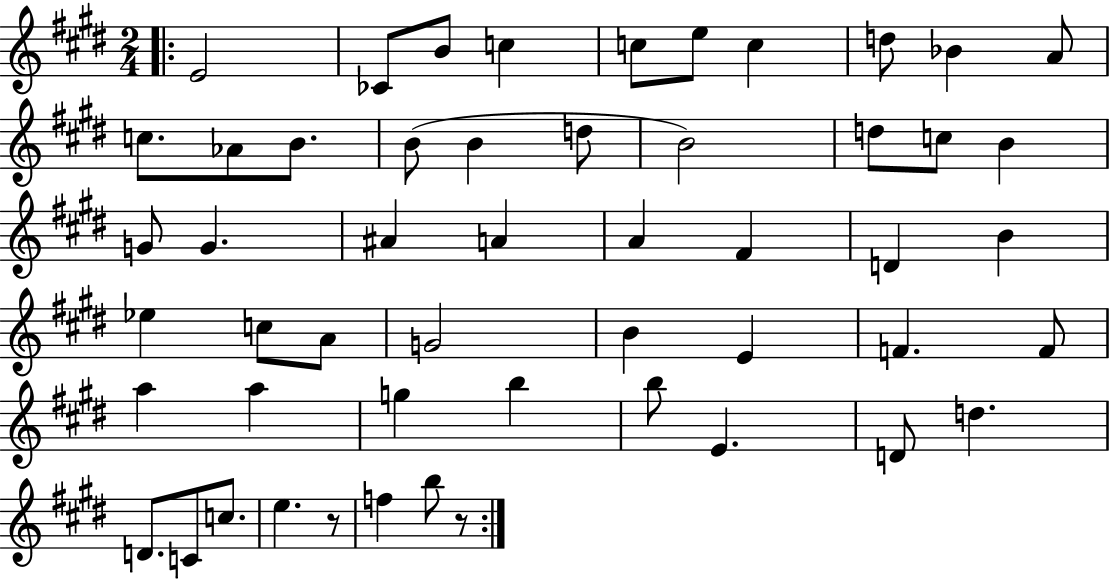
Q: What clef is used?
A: treble